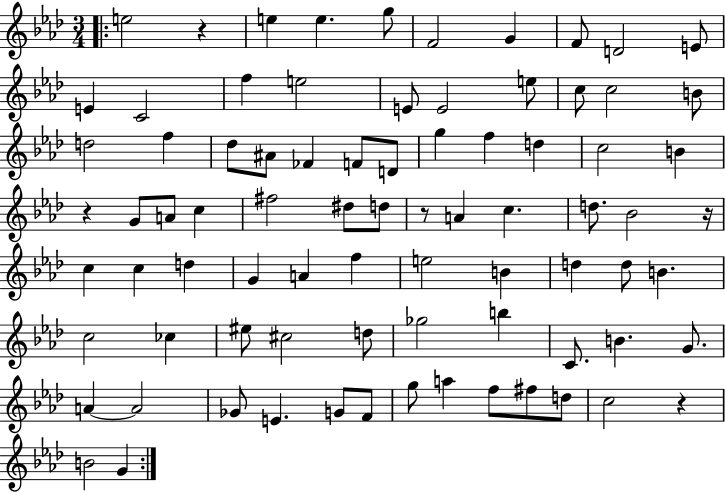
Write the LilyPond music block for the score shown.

{
  \clef treble
  \numericTimeSignature
  \time 3/4
  \key aes \major
  \repeat volta 2 { \bar ".|:" e''2 r4 | e''4 e''4. g''8 | f'2 g'4 | f'8 d'2 e'8 | \break e'4 c'2 | f''4 e''2 | e'8 e'2 e''8 | c''8 c''2 b'8 | \break d''2 f''4 | des''8 ais'8 fes'4 f'8 d'8 | g''4 f''4 d''4 | c''2 b'4 | \break r4 g'8 a'8 c''4 | fis''2 dis''8 d''8 | r8 a'4 c''4. | d''8. bes'2 r16 | \break c''4 c''4 d''4 | g'4 a'4 f''4 | e''2 b'4 | d''4 d''8 b'4. | \break c''2 ces''4 | eis''8 cis''2 d''8 | ges''2 b''4 | c'8. b'4. g'8. | \break a'4~ a'2 | ges'8 e'4. g'8 f'8 | g''8 a''4 f''8 fis''8 d''8 | c''2 r4 | \break b'2 g'4 | }
}